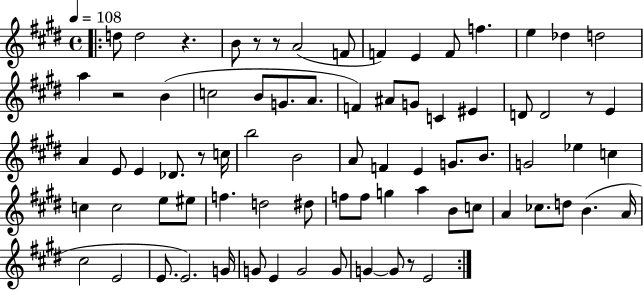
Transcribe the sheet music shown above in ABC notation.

X:1
T:
M:C
L:1/8
Q:1/4=108
K:E
|: =d =d4 z3 | B z z (A4 =F | =F2) E2 =F =f3 | e2 _d2 =d4 |
a2 z4 (B2 | =c4 B =G3/2 A3/2 | =F2) ^A =G =C2 ^E2 | =D =D4 z E2 |
A2 E E2 _D3/2 z =c/2 | b4 B4 | A =F2 E2 =G3/2 B3/2 | =G4 _e2 =c2 |
=c2 =c4 e ^e | =f3 =d4 ^d | =f =f =g2 a2 B =c | A2 _c3/2 =d (B3 A/2 |
c4 E4 | E3/2 E6) =G/2 | =G E2 =G4 =G | =G2- =G z E4 :|